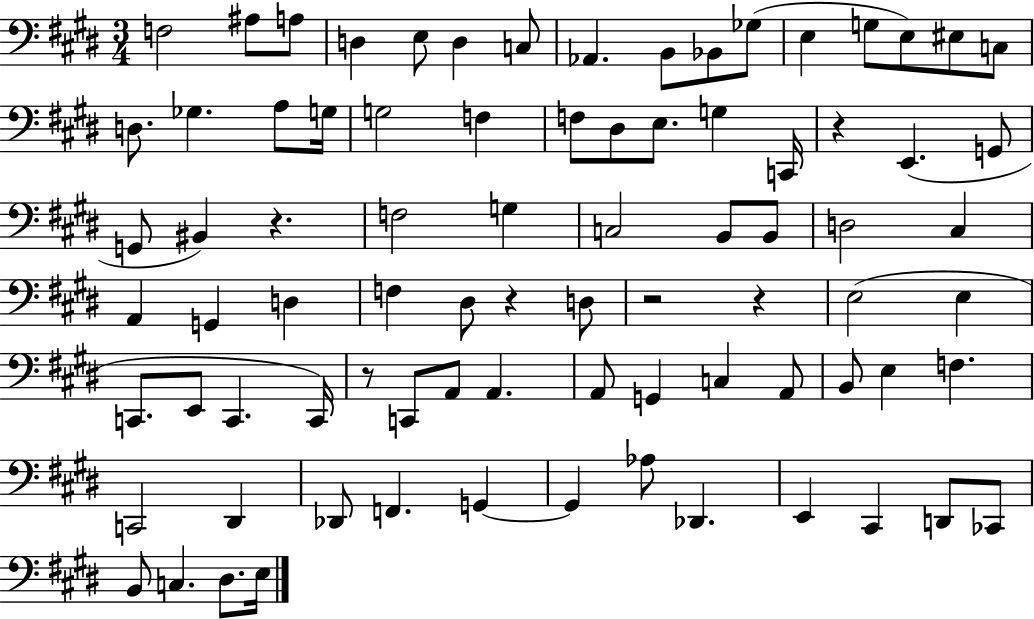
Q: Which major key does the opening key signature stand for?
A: E major